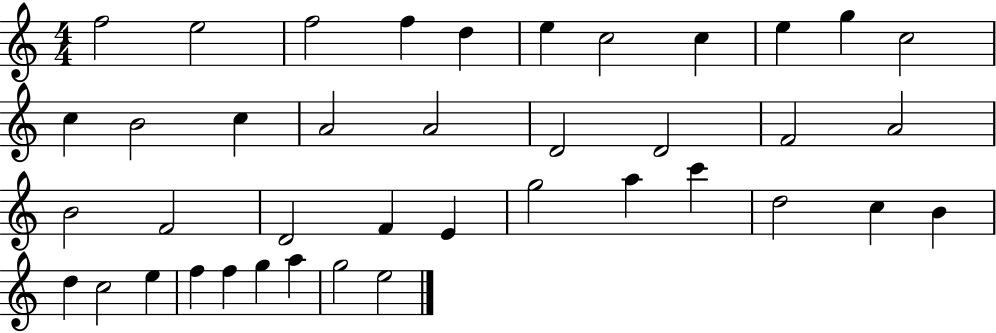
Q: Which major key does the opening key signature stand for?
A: C major